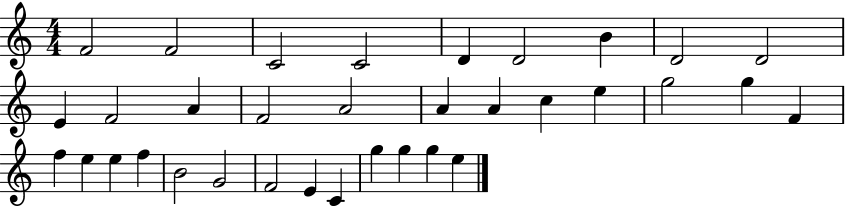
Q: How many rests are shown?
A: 0